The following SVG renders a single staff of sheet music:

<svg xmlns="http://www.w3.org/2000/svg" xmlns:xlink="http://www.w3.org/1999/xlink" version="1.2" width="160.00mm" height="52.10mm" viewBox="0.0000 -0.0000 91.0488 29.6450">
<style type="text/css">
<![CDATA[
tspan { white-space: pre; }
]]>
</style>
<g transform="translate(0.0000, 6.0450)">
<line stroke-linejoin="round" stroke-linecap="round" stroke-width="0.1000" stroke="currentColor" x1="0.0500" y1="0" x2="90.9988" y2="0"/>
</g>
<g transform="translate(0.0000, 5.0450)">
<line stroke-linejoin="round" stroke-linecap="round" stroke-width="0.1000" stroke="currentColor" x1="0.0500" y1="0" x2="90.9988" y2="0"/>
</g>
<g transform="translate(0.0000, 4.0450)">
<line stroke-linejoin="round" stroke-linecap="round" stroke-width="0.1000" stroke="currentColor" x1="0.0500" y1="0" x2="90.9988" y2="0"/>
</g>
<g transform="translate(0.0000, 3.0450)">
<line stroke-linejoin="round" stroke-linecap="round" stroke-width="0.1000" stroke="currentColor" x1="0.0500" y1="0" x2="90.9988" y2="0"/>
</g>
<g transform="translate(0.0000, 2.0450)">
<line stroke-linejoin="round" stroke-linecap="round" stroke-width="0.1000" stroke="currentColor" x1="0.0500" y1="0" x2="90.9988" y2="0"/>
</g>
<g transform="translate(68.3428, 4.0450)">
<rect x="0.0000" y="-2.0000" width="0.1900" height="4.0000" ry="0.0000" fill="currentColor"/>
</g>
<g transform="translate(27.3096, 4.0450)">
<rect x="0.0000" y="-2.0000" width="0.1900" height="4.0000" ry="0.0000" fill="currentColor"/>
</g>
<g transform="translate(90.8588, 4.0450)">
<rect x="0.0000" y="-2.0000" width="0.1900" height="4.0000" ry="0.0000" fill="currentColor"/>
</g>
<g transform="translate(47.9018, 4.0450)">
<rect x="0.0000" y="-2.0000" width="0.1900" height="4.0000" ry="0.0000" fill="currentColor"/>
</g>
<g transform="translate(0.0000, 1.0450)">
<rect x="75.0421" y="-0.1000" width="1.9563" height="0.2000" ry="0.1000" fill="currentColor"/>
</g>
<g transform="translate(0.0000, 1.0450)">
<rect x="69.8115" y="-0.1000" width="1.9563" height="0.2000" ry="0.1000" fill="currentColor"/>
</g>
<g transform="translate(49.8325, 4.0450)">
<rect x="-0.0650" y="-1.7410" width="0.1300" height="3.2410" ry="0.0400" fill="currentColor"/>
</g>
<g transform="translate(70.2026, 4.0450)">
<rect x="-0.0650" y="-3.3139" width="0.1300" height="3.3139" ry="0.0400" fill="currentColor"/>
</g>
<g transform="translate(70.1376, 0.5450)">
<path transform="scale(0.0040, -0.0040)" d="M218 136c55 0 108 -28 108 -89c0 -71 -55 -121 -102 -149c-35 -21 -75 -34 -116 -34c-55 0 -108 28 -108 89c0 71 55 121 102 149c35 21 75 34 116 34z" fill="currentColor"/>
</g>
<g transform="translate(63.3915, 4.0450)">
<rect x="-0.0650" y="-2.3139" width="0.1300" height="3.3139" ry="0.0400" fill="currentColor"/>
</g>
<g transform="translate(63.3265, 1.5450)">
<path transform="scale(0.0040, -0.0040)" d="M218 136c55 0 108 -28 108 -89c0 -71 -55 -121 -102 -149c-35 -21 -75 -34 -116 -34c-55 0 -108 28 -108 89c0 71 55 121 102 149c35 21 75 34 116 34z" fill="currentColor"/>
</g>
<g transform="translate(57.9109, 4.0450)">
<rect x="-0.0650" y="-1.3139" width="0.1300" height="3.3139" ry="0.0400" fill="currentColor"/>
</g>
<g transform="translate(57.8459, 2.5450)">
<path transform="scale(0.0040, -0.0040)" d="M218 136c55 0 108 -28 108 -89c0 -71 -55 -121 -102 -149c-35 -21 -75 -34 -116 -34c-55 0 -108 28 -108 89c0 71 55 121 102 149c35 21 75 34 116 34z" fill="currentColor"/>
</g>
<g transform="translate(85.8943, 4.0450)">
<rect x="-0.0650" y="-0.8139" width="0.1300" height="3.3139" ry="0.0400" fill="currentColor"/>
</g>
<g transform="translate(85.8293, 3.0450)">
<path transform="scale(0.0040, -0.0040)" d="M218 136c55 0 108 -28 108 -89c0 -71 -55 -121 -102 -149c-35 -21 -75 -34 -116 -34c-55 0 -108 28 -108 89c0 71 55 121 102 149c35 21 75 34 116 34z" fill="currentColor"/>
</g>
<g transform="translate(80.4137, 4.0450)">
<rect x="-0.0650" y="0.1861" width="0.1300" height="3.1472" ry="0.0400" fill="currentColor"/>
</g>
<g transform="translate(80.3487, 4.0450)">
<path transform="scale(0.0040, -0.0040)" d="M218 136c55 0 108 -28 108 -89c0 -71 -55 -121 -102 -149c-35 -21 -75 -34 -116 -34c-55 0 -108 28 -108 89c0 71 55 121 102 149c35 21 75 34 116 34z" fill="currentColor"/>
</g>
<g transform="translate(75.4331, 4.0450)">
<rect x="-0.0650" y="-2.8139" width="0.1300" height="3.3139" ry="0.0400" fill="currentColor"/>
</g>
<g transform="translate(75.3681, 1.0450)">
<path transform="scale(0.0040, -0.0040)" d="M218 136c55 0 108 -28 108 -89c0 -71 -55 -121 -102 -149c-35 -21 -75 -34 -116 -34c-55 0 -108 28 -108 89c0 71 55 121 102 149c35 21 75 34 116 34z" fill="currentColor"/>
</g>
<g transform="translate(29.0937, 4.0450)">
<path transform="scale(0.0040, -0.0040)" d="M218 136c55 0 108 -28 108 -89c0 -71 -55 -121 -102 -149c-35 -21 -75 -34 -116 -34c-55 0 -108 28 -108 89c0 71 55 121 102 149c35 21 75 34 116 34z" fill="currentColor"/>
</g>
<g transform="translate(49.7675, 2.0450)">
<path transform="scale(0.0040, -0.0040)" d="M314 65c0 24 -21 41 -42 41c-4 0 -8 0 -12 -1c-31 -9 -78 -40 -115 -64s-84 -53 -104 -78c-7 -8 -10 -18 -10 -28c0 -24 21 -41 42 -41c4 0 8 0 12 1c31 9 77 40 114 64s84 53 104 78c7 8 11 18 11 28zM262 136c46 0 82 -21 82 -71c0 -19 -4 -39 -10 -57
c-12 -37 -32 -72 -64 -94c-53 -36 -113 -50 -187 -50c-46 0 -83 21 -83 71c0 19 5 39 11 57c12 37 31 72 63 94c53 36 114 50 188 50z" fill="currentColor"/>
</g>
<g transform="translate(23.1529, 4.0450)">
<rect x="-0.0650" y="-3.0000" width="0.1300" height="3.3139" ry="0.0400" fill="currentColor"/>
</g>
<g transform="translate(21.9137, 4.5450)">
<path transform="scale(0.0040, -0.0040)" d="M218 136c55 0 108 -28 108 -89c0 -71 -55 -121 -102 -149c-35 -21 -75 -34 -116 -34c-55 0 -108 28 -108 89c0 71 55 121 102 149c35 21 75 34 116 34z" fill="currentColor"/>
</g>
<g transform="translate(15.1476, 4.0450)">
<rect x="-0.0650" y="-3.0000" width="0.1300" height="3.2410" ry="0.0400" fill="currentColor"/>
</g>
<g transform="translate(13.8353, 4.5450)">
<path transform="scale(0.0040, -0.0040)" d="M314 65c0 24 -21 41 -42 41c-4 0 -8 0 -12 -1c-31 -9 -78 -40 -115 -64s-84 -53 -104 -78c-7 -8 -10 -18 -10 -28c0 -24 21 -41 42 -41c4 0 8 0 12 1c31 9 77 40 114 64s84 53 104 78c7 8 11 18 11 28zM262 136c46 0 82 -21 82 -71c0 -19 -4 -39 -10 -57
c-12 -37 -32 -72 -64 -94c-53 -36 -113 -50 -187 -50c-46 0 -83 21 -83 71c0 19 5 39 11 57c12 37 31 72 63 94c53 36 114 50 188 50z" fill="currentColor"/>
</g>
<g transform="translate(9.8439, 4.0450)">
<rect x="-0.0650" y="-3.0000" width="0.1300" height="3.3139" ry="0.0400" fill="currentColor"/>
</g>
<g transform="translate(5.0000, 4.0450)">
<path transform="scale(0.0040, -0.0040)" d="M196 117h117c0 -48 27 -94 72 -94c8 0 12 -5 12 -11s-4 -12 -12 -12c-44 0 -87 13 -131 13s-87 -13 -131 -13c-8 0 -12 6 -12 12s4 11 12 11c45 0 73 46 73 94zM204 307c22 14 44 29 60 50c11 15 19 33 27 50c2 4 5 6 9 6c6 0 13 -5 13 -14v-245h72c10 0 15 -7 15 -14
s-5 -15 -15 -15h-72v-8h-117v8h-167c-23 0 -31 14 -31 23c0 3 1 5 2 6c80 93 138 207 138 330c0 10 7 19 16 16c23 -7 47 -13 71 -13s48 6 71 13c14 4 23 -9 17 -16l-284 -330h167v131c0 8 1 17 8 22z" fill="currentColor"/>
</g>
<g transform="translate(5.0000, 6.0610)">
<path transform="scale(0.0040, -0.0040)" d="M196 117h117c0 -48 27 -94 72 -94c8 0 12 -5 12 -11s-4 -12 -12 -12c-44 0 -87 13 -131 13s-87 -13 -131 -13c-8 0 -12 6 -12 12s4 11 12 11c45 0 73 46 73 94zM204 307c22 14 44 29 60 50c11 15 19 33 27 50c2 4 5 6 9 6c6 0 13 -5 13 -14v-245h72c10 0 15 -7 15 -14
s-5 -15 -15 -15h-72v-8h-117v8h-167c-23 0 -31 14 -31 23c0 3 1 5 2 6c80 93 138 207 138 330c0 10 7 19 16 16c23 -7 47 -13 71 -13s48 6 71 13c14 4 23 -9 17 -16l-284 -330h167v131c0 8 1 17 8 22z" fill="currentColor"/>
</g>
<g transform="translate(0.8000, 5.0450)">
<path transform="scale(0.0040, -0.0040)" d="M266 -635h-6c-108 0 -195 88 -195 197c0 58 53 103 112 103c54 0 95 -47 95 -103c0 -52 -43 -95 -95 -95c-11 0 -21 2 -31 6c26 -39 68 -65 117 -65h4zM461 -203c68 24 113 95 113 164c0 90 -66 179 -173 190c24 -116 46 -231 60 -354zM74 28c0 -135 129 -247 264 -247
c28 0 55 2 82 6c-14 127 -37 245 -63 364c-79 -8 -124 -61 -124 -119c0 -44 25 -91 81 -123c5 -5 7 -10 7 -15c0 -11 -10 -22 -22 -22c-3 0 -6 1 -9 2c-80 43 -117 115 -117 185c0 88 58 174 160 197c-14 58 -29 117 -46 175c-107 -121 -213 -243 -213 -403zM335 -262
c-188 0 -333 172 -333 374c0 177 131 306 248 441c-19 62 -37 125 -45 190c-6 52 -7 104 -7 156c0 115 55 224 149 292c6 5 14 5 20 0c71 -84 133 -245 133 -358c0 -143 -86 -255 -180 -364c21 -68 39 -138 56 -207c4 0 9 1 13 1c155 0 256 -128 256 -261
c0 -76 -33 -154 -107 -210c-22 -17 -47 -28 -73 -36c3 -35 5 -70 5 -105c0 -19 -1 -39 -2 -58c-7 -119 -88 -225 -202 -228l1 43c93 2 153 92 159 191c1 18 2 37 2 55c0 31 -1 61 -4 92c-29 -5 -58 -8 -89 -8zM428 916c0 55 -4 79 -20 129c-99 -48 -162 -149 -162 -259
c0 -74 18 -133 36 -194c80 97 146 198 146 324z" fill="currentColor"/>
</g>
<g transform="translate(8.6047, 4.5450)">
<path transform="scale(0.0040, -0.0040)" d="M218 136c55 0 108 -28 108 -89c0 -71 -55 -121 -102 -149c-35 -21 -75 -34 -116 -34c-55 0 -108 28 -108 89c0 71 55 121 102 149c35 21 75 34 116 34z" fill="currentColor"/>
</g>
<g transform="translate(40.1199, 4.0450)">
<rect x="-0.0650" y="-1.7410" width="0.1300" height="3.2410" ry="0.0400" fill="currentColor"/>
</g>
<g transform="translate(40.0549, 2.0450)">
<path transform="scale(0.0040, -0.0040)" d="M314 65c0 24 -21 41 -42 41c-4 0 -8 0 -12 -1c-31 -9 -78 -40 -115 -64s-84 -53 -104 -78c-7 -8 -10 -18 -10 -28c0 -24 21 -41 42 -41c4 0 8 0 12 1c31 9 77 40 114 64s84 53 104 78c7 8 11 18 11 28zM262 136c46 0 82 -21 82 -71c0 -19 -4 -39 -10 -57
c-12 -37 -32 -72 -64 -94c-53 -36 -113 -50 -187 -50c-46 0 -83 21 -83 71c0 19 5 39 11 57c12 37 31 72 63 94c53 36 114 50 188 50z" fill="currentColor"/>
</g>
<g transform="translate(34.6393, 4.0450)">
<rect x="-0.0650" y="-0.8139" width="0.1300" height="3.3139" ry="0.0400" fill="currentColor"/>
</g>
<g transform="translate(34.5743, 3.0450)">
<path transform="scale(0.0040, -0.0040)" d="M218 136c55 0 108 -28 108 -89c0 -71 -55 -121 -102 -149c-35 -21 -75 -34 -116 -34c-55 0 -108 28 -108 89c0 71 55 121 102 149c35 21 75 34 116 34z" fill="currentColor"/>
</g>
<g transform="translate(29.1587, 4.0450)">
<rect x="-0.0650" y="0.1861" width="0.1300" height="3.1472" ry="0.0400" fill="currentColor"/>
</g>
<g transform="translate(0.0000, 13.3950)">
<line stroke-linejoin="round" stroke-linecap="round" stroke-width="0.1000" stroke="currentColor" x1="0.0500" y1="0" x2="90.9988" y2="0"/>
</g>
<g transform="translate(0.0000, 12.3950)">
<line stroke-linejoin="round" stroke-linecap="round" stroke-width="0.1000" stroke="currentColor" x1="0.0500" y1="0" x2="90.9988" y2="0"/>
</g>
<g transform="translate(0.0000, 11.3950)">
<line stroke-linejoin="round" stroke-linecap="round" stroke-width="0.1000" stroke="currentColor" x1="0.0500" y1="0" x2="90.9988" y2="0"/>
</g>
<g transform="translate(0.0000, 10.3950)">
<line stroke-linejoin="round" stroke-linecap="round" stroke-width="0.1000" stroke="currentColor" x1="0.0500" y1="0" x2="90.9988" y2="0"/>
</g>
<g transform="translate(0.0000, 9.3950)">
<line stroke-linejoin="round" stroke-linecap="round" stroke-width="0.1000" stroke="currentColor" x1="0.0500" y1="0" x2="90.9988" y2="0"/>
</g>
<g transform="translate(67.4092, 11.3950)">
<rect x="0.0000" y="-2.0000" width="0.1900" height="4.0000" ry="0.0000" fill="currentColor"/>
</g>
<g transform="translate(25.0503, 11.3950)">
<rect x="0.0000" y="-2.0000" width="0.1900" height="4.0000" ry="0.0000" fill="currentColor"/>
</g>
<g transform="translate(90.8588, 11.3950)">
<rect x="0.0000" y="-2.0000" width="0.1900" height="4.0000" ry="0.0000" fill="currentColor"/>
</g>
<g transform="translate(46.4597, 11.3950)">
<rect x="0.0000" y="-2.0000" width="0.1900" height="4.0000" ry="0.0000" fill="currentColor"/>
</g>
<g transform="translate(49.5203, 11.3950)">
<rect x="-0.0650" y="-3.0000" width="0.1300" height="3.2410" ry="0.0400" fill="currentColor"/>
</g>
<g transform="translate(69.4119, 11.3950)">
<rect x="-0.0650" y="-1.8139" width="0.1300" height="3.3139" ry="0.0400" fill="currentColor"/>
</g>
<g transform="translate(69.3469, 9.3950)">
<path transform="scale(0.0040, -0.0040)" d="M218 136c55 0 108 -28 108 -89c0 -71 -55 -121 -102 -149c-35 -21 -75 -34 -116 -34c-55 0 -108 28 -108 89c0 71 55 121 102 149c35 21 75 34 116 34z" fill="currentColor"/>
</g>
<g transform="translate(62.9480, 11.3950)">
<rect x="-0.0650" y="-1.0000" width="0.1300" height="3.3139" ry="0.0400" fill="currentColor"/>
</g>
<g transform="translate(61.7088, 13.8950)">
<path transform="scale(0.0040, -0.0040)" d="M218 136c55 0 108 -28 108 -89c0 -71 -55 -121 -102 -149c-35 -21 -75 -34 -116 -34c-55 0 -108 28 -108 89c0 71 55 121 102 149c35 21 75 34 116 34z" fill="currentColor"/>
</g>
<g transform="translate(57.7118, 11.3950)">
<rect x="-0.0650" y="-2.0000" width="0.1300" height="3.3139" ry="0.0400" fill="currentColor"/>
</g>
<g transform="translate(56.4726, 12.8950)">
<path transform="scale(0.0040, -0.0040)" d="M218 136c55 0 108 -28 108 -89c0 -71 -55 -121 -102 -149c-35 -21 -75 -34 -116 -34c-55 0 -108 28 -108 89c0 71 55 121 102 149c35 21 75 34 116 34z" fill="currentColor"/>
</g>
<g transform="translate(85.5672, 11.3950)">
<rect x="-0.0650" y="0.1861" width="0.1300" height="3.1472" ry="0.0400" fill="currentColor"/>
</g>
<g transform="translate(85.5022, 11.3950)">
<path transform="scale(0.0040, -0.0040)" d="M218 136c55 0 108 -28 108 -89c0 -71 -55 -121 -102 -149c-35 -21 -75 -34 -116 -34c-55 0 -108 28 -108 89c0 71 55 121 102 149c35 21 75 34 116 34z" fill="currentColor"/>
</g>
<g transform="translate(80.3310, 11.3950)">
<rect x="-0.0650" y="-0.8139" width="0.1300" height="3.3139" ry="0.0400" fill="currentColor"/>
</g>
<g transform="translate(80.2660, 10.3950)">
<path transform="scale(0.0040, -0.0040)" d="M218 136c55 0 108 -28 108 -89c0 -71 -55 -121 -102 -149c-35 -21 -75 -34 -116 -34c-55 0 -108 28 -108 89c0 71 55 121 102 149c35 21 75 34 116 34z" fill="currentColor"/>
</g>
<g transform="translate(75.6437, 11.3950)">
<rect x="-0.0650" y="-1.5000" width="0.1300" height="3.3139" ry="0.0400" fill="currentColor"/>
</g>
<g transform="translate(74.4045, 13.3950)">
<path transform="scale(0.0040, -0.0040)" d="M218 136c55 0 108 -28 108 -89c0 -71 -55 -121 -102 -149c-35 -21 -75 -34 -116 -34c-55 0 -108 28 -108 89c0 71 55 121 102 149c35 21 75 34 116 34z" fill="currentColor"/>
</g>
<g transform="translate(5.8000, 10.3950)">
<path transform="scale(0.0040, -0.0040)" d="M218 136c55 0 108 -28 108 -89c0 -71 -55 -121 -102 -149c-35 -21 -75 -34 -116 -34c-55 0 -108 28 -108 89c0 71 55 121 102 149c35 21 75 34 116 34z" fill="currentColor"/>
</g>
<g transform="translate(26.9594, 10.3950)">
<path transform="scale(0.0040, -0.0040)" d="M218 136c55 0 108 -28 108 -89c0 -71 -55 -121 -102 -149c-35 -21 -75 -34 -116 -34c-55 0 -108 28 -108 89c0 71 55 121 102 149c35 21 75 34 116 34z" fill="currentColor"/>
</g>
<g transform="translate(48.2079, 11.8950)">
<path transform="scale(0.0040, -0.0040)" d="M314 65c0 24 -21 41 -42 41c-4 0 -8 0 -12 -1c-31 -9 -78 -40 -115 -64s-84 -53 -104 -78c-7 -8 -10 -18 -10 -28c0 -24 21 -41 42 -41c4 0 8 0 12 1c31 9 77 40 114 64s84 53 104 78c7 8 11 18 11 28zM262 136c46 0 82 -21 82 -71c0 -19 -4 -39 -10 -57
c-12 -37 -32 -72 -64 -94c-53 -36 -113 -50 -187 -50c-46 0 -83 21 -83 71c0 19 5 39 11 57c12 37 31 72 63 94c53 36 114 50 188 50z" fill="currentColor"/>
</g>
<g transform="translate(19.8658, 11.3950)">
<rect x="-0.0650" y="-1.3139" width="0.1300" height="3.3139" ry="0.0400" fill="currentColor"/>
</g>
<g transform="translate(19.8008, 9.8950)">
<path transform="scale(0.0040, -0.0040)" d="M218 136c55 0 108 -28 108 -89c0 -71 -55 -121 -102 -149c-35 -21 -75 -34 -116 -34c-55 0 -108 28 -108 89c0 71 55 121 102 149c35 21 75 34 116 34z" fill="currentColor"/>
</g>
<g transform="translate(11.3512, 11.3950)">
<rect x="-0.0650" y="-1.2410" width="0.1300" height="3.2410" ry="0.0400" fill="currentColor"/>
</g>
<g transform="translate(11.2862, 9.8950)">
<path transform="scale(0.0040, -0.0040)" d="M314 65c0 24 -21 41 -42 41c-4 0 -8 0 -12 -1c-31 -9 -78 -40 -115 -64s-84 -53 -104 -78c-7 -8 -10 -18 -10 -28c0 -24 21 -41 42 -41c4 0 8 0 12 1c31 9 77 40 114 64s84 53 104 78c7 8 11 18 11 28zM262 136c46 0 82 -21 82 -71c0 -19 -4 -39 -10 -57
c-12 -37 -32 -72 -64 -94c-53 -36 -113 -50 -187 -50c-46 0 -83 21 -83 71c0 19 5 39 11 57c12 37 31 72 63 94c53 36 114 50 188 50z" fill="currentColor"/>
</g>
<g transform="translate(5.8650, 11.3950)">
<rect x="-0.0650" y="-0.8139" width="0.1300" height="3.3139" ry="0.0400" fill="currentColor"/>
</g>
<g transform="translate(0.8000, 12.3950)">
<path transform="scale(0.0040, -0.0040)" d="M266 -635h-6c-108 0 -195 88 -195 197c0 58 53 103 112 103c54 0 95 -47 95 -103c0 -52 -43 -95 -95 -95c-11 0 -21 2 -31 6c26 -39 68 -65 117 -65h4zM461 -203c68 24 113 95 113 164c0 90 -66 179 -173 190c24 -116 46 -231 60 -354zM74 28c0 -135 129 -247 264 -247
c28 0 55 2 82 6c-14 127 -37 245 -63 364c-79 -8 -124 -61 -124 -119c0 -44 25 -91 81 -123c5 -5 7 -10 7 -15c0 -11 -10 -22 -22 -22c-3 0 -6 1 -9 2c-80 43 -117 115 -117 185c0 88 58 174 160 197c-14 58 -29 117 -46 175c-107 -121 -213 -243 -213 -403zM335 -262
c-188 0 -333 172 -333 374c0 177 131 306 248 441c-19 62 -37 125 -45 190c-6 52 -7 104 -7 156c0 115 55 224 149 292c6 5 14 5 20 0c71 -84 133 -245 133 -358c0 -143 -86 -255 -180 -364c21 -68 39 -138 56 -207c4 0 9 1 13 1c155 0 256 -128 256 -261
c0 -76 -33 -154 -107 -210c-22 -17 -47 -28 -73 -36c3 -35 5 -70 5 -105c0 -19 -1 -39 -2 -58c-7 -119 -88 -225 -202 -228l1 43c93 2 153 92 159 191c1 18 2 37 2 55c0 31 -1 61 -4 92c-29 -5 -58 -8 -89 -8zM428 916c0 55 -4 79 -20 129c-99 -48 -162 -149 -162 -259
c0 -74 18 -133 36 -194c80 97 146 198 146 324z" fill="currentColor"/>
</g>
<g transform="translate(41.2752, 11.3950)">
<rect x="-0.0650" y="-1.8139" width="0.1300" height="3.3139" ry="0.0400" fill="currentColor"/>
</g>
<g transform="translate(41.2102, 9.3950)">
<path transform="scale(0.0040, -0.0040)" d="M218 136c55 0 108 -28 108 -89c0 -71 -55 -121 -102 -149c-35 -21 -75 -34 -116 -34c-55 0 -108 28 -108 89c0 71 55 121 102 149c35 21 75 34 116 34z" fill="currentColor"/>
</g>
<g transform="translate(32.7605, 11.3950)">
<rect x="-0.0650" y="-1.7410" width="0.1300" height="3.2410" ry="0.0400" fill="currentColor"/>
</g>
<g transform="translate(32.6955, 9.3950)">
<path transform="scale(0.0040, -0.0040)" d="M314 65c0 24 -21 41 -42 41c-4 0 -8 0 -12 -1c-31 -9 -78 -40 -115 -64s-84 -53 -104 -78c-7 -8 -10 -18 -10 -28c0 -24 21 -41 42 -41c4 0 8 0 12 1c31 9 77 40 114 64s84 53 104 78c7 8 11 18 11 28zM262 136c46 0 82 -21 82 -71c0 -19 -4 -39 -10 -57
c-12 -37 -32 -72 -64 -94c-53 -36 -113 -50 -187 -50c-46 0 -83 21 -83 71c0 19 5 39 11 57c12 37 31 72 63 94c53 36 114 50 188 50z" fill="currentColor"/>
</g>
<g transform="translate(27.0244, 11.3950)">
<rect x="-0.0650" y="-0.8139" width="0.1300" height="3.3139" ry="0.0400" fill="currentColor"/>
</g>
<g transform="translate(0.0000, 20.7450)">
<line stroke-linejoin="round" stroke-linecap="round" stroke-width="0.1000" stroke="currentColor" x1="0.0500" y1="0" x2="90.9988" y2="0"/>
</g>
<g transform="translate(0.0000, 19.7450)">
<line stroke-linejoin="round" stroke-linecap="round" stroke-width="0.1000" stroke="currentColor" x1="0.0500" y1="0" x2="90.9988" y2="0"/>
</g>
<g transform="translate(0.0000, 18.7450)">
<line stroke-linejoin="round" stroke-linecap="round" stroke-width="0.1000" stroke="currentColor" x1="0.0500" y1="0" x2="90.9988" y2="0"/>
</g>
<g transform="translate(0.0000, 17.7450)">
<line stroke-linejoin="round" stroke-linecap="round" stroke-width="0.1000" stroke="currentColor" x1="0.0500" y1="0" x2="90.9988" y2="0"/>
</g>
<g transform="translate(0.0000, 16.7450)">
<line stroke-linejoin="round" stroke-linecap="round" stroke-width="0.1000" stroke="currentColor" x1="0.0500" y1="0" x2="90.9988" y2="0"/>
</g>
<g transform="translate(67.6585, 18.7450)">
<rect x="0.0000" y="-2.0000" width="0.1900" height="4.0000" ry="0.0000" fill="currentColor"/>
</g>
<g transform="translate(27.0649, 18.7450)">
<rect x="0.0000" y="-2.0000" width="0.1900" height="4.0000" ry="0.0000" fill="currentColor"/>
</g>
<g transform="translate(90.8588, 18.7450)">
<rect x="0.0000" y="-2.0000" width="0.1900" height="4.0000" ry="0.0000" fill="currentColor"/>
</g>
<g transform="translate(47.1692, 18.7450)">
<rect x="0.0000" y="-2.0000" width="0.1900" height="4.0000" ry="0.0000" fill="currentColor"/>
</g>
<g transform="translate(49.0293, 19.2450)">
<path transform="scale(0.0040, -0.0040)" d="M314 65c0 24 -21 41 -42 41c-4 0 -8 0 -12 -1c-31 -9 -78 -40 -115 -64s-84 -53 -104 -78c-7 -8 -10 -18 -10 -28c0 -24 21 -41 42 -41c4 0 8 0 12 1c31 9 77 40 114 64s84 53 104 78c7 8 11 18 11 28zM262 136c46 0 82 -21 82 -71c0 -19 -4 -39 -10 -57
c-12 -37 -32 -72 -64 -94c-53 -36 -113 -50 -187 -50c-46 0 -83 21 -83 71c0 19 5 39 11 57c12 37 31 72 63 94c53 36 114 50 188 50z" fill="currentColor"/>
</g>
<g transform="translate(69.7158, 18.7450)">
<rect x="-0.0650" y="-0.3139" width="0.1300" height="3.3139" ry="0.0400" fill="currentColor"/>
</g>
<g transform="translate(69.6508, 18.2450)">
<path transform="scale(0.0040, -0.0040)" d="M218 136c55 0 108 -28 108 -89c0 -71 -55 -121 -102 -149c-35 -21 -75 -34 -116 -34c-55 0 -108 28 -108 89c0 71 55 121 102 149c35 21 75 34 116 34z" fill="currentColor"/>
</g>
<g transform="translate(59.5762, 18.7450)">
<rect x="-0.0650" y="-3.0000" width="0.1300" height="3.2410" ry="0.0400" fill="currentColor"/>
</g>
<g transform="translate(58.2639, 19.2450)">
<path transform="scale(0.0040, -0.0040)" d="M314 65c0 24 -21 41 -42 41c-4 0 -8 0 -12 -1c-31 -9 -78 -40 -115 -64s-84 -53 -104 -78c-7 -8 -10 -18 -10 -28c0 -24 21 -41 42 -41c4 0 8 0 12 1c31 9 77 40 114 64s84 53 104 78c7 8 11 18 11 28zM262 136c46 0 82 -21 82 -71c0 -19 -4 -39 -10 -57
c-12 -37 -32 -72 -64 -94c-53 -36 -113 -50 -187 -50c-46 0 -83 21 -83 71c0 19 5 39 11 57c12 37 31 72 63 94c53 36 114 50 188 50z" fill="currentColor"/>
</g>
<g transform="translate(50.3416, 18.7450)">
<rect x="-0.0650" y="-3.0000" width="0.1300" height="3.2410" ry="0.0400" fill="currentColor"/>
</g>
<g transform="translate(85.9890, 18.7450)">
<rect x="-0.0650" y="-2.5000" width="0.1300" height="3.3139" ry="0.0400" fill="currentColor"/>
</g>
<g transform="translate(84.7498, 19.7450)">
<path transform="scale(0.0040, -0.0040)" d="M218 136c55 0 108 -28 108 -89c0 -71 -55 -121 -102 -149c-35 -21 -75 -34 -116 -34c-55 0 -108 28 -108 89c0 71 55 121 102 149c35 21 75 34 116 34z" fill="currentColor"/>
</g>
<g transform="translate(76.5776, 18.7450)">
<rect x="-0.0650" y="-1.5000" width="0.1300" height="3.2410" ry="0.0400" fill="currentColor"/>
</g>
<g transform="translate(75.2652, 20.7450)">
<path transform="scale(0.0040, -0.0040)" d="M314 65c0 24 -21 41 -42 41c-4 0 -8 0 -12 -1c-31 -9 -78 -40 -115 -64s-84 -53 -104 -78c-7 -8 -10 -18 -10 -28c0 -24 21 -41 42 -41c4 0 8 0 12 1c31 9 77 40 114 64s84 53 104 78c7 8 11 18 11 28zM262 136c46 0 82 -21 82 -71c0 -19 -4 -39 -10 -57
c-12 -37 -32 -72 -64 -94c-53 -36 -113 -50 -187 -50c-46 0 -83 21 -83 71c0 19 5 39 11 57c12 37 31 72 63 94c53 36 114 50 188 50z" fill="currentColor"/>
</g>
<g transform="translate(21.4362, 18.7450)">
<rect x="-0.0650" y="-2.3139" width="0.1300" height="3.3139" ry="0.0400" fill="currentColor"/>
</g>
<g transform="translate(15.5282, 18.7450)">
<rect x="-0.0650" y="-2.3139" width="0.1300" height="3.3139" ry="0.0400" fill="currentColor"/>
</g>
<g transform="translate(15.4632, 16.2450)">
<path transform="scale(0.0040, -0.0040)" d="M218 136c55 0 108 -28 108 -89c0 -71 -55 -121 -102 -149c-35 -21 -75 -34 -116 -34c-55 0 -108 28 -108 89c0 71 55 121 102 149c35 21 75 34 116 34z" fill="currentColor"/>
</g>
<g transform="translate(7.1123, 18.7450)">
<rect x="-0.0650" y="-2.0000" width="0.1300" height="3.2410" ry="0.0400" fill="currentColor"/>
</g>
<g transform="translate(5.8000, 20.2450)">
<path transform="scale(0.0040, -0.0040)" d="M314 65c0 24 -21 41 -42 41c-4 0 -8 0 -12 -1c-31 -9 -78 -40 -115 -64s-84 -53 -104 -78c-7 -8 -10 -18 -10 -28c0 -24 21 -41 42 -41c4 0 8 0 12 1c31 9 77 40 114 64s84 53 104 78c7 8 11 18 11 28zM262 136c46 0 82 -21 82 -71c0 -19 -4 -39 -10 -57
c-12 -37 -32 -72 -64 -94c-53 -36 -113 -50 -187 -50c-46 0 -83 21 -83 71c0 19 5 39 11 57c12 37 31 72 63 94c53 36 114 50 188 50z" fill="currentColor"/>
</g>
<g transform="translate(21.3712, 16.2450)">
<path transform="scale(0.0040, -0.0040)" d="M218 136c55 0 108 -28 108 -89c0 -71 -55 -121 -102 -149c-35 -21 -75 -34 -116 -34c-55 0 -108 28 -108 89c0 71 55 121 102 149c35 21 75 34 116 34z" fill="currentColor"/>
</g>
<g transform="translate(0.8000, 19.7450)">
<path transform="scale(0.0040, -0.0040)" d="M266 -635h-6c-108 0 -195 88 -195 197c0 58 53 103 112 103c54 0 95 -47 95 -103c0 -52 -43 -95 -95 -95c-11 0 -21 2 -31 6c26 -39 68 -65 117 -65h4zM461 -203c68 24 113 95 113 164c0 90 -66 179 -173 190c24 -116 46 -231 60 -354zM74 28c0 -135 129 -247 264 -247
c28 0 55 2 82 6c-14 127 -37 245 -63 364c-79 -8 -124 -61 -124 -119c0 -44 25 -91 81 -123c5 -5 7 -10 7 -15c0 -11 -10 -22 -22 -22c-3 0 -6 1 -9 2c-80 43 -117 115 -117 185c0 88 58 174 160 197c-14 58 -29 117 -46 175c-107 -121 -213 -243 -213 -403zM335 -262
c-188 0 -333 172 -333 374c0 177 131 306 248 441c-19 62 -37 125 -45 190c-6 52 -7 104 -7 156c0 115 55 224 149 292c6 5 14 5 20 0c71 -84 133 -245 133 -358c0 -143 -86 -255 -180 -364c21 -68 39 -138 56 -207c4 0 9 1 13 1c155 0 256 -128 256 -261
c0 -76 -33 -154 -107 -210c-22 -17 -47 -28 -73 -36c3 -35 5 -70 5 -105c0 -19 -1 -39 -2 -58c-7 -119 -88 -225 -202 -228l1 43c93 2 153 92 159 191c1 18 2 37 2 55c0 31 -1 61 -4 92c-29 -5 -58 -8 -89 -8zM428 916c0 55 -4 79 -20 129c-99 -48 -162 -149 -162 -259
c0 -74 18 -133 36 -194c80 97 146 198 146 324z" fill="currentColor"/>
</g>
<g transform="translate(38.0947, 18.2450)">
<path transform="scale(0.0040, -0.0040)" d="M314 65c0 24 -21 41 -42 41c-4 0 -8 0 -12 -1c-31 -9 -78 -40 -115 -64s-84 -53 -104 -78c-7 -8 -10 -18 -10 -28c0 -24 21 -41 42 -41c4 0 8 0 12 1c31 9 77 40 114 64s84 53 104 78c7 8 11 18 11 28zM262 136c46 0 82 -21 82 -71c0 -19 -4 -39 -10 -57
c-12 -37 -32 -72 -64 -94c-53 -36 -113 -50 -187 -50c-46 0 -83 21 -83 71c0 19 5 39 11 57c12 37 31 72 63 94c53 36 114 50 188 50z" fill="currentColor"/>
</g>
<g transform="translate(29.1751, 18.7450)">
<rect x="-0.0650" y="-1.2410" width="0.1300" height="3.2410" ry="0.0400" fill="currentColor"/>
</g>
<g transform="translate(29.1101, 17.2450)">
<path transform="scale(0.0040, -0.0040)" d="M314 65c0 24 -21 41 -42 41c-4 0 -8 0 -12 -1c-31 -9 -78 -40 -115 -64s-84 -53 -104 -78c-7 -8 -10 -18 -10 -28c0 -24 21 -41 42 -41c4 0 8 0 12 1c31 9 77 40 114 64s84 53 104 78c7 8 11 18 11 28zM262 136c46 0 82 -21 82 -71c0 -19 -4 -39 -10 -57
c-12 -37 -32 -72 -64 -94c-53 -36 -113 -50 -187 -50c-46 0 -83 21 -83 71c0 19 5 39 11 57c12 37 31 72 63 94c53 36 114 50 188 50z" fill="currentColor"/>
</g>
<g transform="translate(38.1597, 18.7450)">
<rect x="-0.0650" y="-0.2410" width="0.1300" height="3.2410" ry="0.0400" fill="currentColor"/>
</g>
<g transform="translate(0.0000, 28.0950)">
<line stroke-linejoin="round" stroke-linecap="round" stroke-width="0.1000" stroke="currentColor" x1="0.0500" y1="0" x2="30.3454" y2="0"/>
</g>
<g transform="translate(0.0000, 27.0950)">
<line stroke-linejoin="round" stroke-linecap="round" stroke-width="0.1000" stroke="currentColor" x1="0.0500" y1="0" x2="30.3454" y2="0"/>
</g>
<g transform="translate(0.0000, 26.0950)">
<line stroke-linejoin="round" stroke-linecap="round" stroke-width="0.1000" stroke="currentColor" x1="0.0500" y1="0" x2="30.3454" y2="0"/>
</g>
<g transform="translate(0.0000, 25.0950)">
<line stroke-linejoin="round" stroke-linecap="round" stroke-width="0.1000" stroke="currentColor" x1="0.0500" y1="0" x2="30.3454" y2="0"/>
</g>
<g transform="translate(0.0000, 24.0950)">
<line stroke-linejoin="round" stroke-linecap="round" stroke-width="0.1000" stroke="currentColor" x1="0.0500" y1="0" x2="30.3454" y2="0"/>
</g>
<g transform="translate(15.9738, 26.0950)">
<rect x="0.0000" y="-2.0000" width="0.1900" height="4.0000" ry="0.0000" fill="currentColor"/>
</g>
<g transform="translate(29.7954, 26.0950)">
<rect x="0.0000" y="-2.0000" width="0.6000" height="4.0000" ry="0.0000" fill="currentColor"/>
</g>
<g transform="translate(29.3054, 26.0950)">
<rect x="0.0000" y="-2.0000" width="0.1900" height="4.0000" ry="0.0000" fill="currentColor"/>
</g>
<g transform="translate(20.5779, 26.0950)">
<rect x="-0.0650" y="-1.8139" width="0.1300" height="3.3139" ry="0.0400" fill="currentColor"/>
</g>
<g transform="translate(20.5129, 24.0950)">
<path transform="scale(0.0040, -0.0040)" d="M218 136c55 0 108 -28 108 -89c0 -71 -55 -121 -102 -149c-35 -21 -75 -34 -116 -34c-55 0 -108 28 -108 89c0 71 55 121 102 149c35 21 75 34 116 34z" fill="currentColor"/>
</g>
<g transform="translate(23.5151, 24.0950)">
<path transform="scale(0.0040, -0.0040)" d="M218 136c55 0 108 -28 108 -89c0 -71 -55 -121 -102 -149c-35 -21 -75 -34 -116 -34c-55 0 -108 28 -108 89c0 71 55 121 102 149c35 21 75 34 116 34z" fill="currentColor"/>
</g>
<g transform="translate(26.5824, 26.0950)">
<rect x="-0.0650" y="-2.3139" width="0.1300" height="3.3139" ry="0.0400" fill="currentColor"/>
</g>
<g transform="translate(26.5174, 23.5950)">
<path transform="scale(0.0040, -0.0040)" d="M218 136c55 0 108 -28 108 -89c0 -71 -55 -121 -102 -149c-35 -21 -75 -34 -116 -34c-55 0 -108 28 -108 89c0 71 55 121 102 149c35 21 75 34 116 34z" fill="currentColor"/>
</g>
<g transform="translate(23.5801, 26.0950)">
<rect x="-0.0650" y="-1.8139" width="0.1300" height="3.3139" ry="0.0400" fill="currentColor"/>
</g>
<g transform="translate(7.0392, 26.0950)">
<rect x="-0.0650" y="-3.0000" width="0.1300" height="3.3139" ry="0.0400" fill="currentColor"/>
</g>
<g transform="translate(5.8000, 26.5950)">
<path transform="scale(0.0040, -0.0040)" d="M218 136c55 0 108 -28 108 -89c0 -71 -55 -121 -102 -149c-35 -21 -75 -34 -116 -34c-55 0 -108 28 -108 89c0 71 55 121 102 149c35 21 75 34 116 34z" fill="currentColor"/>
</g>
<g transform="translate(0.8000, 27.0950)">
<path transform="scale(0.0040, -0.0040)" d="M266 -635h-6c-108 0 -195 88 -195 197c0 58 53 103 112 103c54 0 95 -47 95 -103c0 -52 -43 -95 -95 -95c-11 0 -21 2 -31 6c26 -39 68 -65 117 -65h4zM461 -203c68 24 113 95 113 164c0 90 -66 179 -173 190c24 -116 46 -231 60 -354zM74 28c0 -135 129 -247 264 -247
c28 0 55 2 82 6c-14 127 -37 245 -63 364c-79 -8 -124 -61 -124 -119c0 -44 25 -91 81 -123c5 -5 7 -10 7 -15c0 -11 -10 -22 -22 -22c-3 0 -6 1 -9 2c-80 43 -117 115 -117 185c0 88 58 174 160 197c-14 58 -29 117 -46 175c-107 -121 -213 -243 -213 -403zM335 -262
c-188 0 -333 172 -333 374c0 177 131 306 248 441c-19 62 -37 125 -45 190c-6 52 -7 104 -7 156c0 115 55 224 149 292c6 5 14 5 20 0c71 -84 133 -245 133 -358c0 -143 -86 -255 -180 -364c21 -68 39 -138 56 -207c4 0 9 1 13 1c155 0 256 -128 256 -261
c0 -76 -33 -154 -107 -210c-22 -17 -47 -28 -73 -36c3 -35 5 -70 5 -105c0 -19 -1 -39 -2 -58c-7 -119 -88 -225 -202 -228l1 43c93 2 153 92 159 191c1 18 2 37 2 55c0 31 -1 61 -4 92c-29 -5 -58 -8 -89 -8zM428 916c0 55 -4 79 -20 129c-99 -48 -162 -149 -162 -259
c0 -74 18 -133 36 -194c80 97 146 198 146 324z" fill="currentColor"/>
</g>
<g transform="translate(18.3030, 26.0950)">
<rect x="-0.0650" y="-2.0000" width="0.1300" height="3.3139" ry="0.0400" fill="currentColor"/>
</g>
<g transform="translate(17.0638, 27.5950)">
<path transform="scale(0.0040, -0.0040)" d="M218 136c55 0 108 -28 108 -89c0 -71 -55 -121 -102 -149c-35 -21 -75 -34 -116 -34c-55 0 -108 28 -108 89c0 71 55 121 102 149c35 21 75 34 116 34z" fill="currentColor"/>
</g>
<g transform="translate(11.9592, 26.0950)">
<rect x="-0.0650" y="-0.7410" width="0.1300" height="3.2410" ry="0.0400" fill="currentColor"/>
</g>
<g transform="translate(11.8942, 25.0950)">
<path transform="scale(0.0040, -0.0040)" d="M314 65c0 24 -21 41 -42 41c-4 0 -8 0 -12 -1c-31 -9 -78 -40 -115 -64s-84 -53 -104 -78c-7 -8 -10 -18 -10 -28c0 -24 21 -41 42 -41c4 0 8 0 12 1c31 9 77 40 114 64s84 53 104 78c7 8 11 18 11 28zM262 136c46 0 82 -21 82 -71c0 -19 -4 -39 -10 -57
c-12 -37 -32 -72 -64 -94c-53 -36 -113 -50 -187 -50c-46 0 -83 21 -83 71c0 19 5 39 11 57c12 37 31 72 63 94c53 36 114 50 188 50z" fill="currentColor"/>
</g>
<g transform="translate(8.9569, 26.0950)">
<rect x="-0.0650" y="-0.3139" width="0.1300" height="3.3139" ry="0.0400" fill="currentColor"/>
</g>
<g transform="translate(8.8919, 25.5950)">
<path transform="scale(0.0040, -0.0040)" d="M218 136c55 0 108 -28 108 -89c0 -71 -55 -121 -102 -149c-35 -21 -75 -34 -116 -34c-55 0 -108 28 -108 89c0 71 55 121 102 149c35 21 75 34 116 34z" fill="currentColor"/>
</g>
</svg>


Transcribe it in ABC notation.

X:1
T:
M:4/4
L:1/8
K:C
A2 A4 A2 | B2 d2 f4 | f4 e2 g2 | b2 a2 B2 d2 |
d2 e4 e2 | d2 f4 f2 | A4 F2 D2 | f2 E2 d2 B2 |
F4 g2 g2 | e4 c4 | A4 A4 | c2 E4 G2 |
A2 c2 d4 | F2 f2 f2 g2 |]